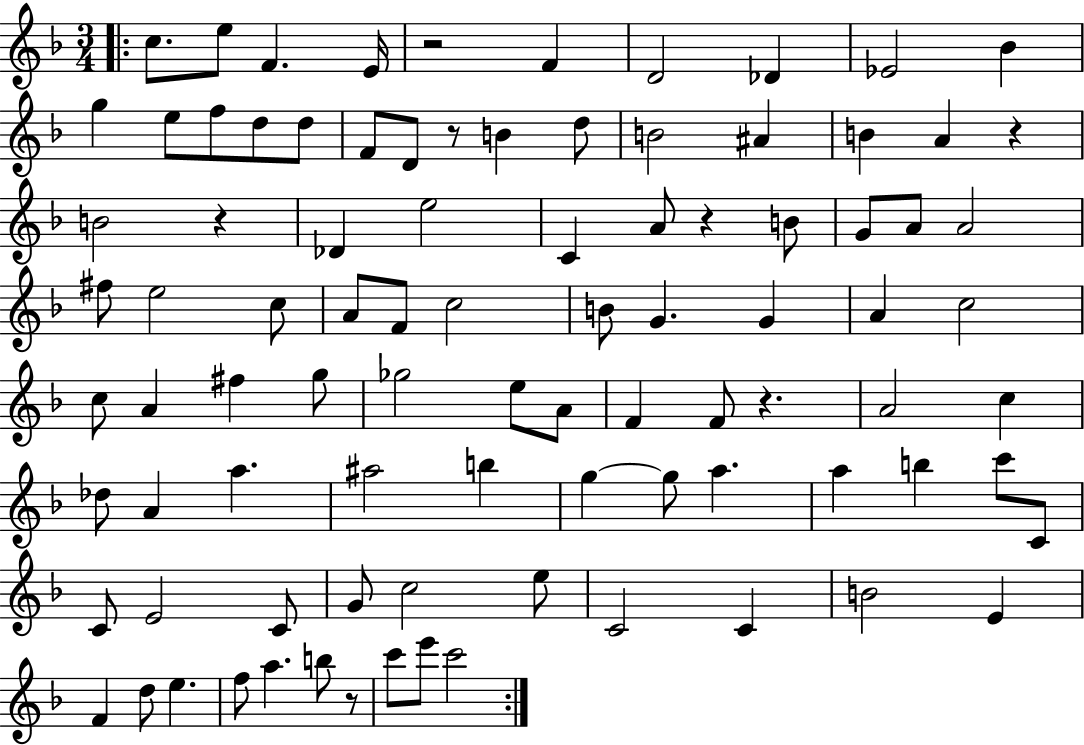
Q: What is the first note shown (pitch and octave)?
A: C5